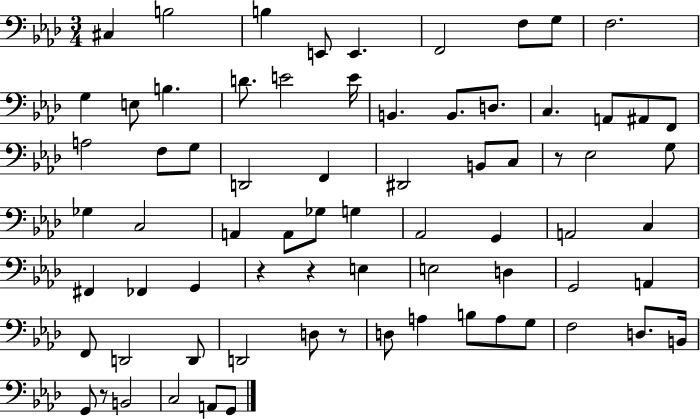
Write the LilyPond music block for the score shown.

{
  \clef bass
  \numericTimeSignature
  \time 3/4
  \key aes \major
  cis4 b2 | b4 e,8 e,4. | f,2 f8 g8 | f2. | \break g4 e8 b4. | d'8. e'2 e'16 | b,4. b,8. d8. | c4. a,8 ais,8 f,8 | \break a2 f8 g8 | d,2 f,4 | dis,2 b,8 c8 | r8 ees2 g8 | \break ges4 c2 | a,4 a,8 ges8 g4 | aes,2 g,4 | a,2 c4 | \break fis,4 fes,4 g,4 | r4 r4 e4 | e2 d4 | g,2 a,4 | \break f,8 d,2 d,8 | d,2 d8 r8 | d8 a4 b8 a8 g8 | f2 d8. b,16 | \break g,8 r8 b,2 | c2 a,8 g,8 | \bar "|."
}